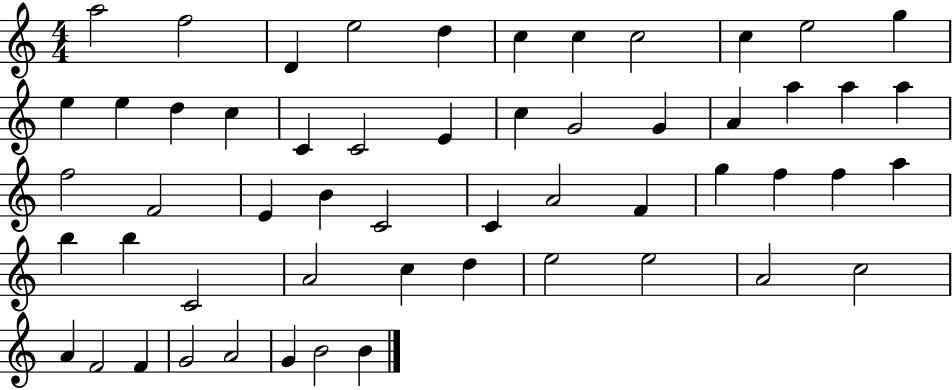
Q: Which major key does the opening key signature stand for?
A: C major